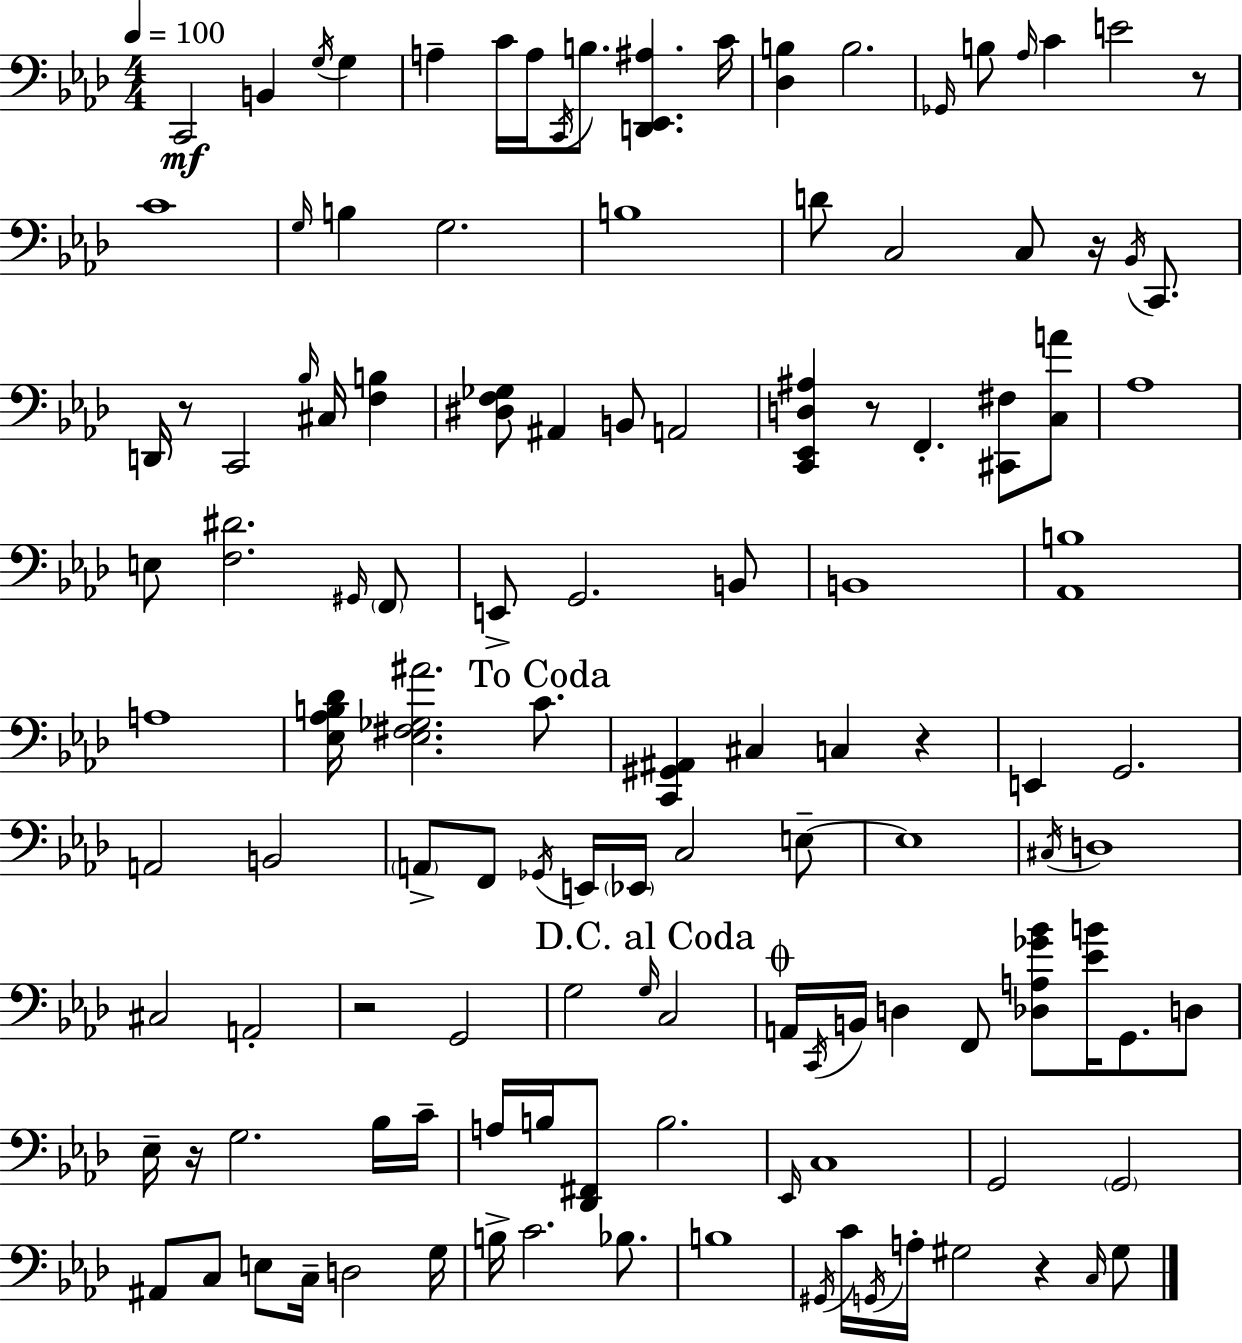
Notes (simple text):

C2/h B2/q {G3/s} G3/q A3/q C4/s A3/s {C2/s} B3/e. [D2,Eb2,A#3]/q. C4/s [Db3,B3]/q B3/h. {Gb2/s} B3/e {Ab3/s} C4/q E4/h R/e C4/w {G3/s} B3/q G3/h. B3/w D4/e C3/h C3/e R/s {Bb2/s} C2/e. D2/s R/e C2/h {Bb3/s} C#3/s [F3,B3]/q [D#3,F3,Gb3]/e A#2/q B2/e A2/h [C2,Eb2,D3,A#3]/q R/e F2/q. [C#2,F#3]/e [C3,A4]/e Ab3/w E3/e [F3,D#4]/h. {G#2/s} F2/e E2/e G2/h. B2/e B2/w [Ab2,B3]/w A3/w [Eb3,Ab3,B3,Db4]/s [Eb3,F#3,Gb3,A#4]/h. C4/e. [C2,G#2,A#2]/q C#3/q C3/q R/q E2/q G2/h. A2/h B2/h A2/e F2/e {Gb2/s} E2/s Eb2/s C3/h E3/e E3/w {C#3/s} D3/w C#3/h A2/h R/h G2/h G3/h {G3/s} C3/h A2/s {C2/s} B2/s D3/q F2/e [Db3,A3,Gb4,Bb4]/e [Eb4,B4]/s G2/e. D3/e Eb3/s R/s G3/h. Bb3/s C4/s A3/s B3/s [Db2,F#2]/e B3/h. {Eb2/s} C3/w G2/h G2/h A#2/e C3/e E3/e C3/s D3/h G3/s B3/s C4/h. Bb3/e. B3/w {G#2/s} C4/s {G2/s} A3/s G#3/h R/q {C3/s} G#3/e